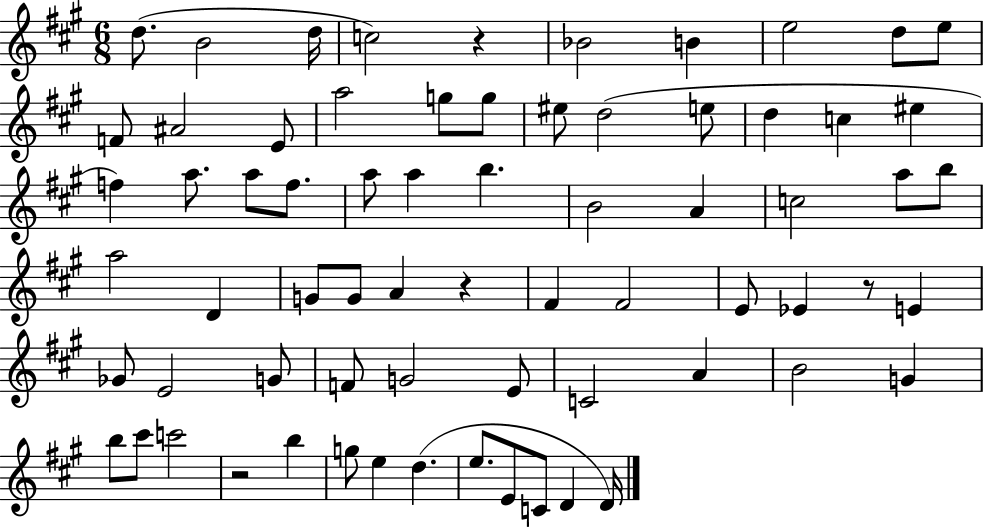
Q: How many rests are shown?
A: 4